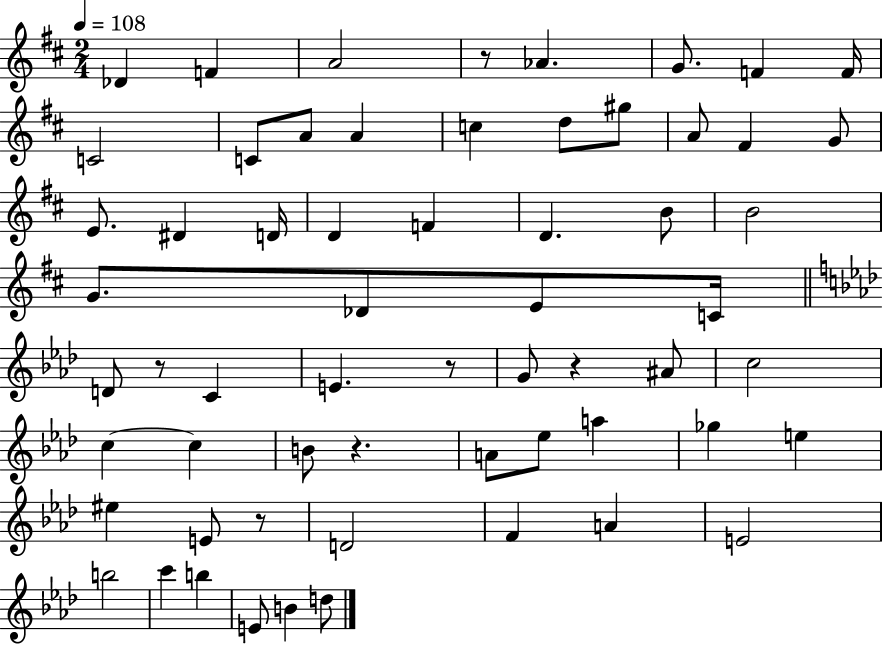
{
  \clef treble
  \numericTimeSignature
  \time 2/4
  \key d \major
  \tempo 4 = 108
  des'4 f'4 | a'2 | r8 aes'4. | g'8. f'4 f'16 | \break c'2 | c'8 a'8 a'4 | c''4 d''8 gis''8 | a'8 fis'4 g'8 | \break e'8. dis'4 d'16 | d'4 f'4 | d'4. b'8 | b'2 | \break g'8. des'8 e'8 c'16 | \bar "||" \break \key f \minor d'8 r8 c'4 | e'4. r8 | g'8 r4 ais'8 | c''2 | \break c''4~ c''4 | b'8 r4. | a'8 ees''8 a''4 | ges''4 e''4 | \break eis''4 e'8 r8 | d'2 | f'4 a'4 | e'2 | \break b''2 | c'''4 b''4 | e'8 b'4 d''8 | \bar "|."
}